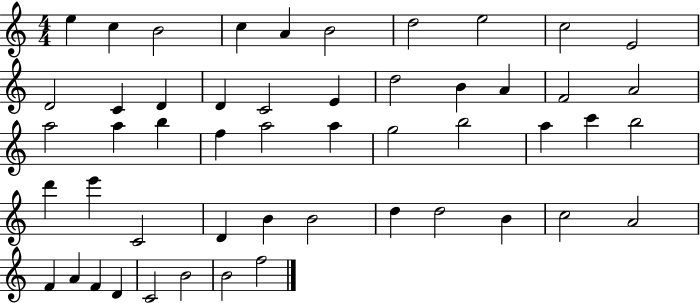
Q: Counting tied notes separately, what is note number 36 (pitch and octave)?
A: D4